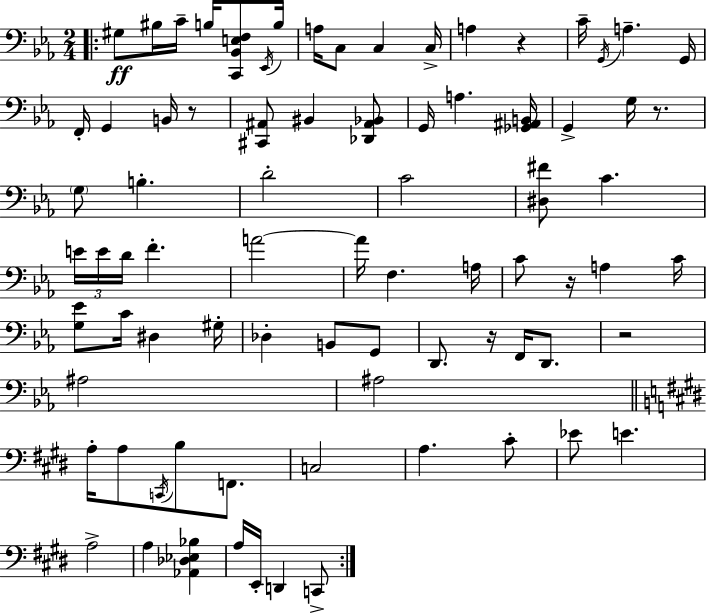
G#3/e B#3/s C4/s B3/s [C2,Bb2,E3,F3]/e {Eb2/s} B3/s A3/s C3/e C3/q C3/s A3/q R/q C4/s {G2/s} A3/q. G2/s F2/s G2/q B2/s R/e [C#2,A#2]/e B#2/q [Db2,A#2,Bb2]/e G2/s A3/q. [Gb2,A#2,B2]/s G2/q G3/s R/e. G3/e B3/q. D4/h C4/h [D#3,F#4]/e C4/q. 3(E4/s E4/s D4/s) F4/q. A4/h A4/s F3/q. A3/s C4/e R/s A3/q C4/s [G3,Eb4]/e C4/s D#3/q G#3/s Db3/q B2/e G2/e D2/e. R/s F2/s D2/e. R/h A#3/h A#3/h A3/s A3/e {C2/s} B3/e F2/e. C3/h A3/q. C#4/e Eb4/e E4/q. A3/h A3/q [Ab2,Db3,Eb3,Bb3]/q A3/s E2/s D2/q C2/e